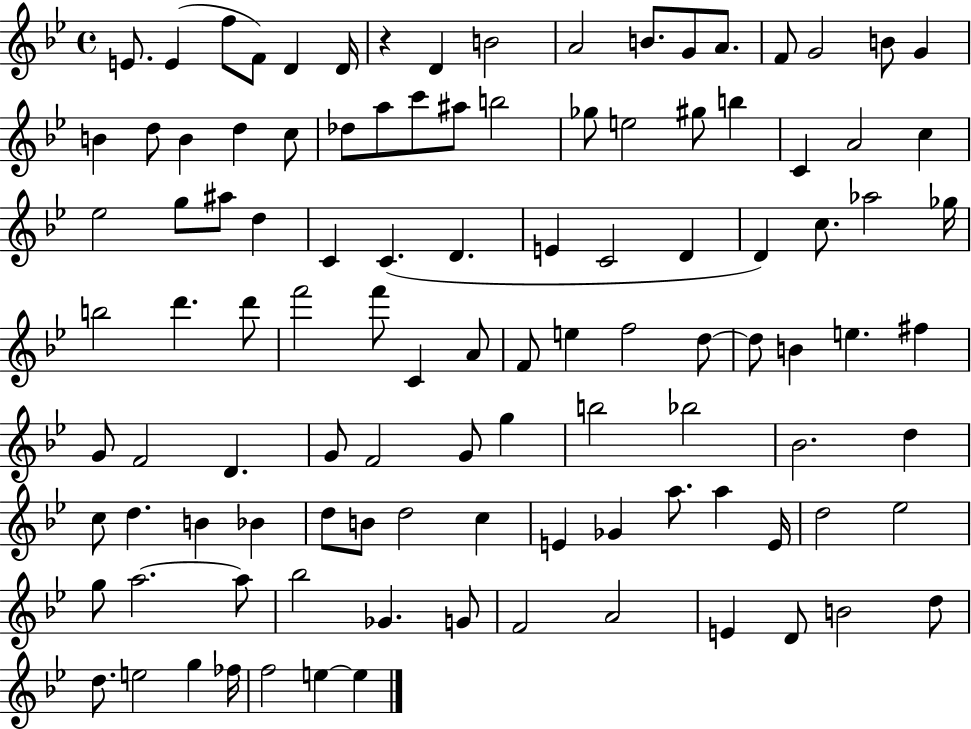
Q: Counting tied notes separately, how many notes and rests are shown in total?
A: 108